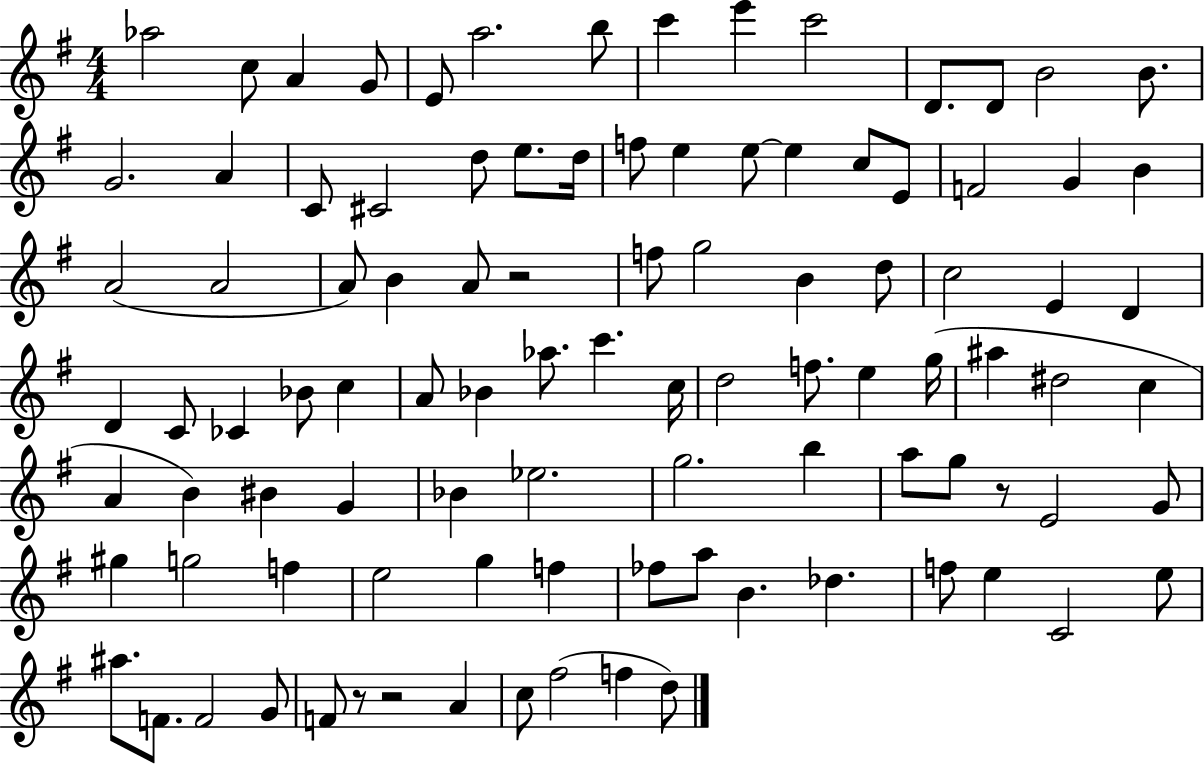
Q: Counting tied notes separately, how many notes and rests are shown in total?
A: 99